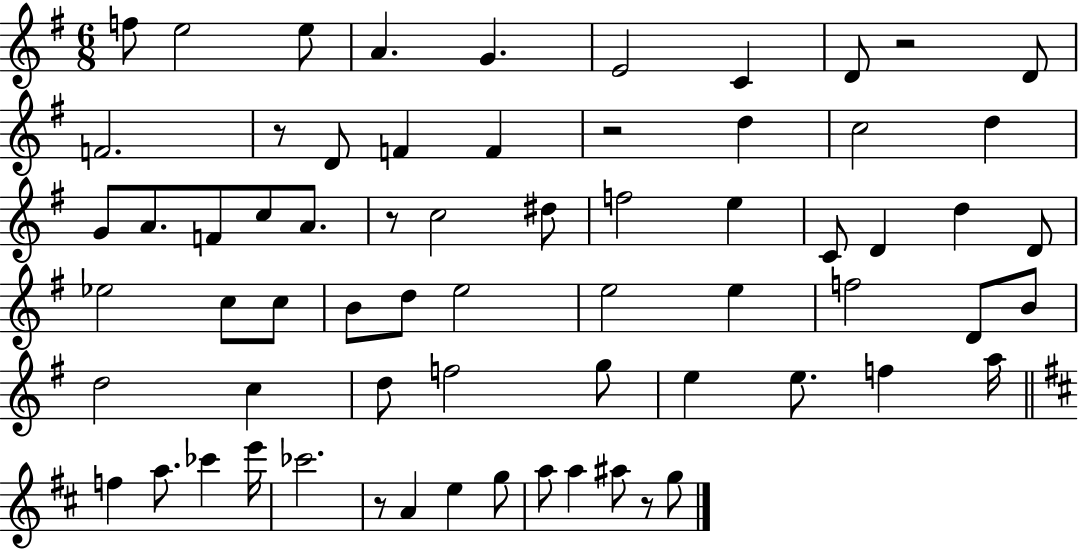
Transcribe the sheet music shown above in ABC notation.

X:1
T:
M:6/8
L:1/8
K:G
=f e4 e | A3 G3 | E4 C2 | D z4 D |
=F6 | z D =F2 =F2 | z4 d2 | c4 d2 |
G A3/2 =F c A3/2 | z c4 ^d | =f4 e2 | C D2 d2 D |
_e4 c c | B d e4 | e4 e2 | =f4 D B |
d4 c2 | d =f4 g | e2 e3/2 =f2 a/2 ||
K:D
=f2 a3/2 _c'2 e'/2 | _c'6 | z A2 e2 g | a a2 ^a z g |]